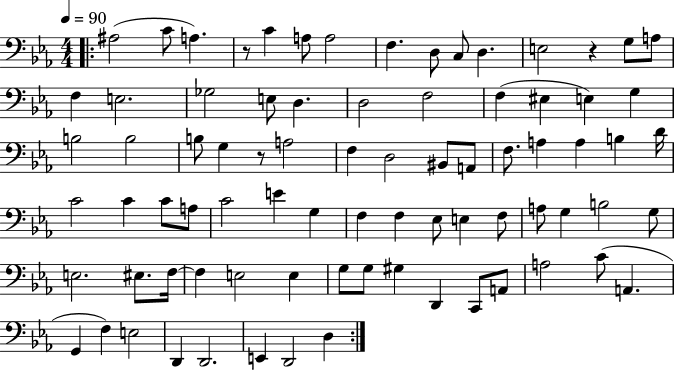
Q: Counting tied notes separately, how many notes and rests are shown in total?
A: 80